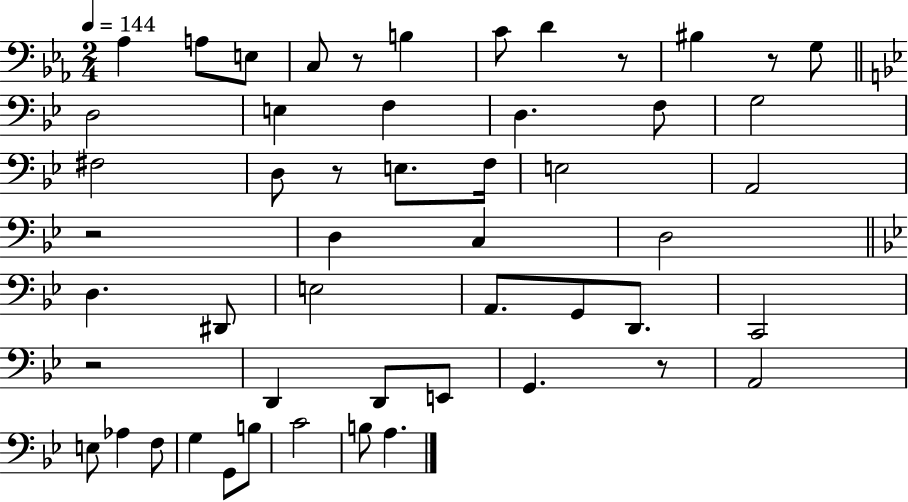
{
  \clef bass
  \numericTimeSignature
  \time 2/4
  \key ees \major
  \tempo 4 = 144
  aes4 a8 e8 | c8 r8 b4 | c'8 d'4 r8 | bis4 r8 g8 | \break \bar "||" \break \key bes \major d2 | e4 f4 | d4. f8 | g2 | \break fis2 | d8 r8 e8. f16 | e2 | a,2 | \break r2 | d4 c4 | d2 | \bar "||" \break \key g \minor d4. dis,8 | e2 | a,8. g,8 d,8. | c,2 | \break r2 | d,4 d,8 e,8 | g,4. r8 | a,2 | \break e8 aes4 f8 | g4 g,8 b8 | c'2 | b8 a4. | \break \bar "|."
}